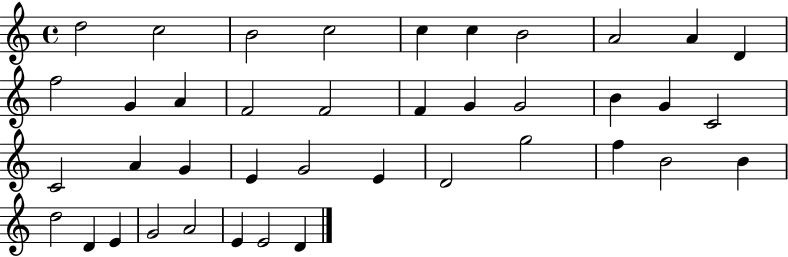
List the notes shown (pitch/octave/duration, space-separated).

D5/h C5/h B4/h C5/h C5/q C5/q B4/h A4/h A4/q D4/q F5/h G4/q A4/q F4/h F4/h F4/q G4/q G4/h B4/q G4/q C4/h C4/h A4/q G4/q E4/q G4/h E4/q D4/h G5/h F5/q B4/h B4/q D5/h D4/q E4/q G4/h A4/h E4/q E4/h D4/q